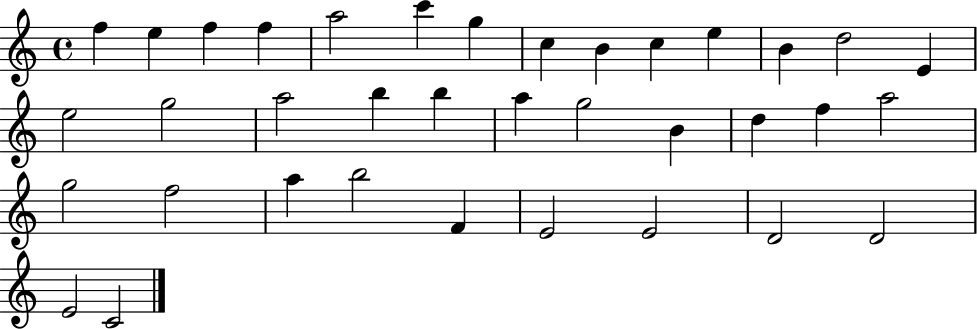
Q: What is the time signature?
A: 4/4